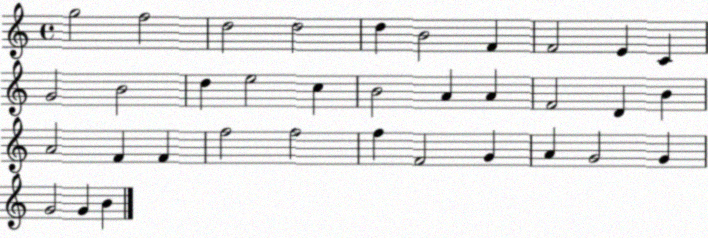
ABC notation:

X:1
T:
M:C
L:1/8
K:C
g4 f4 | d4 d4 | d2 B4 F2 | F4 E2 C2 |
G4 B4 | d2 e4 c2 | B4 A2 A2 | F4 D2 B2 |
A4 F2 F2 | f4 f4 | f2 F4 G2 | A2 G4 G2 |
G4 G2 B2 |]